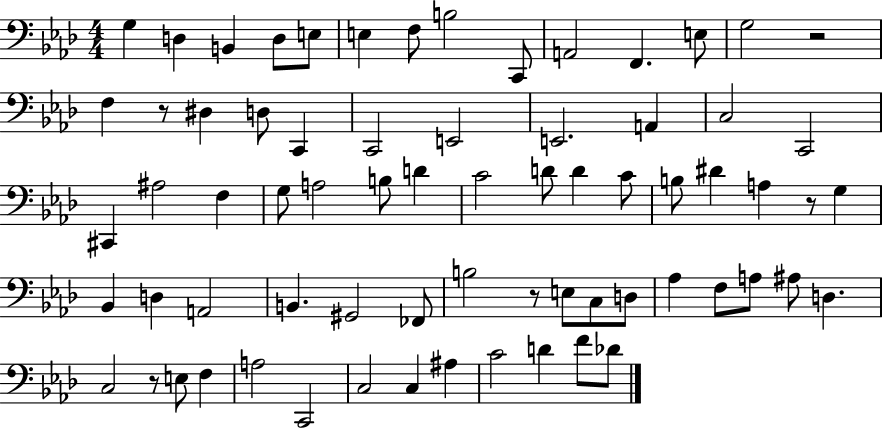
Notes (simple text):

G3/q D3/q B2/q D3/e E3/e E3/q F3/e B3/h C2/e A2/h F2/q. E3/e G3/h R/h F3/q R/e D#3/q D3/e C2/q C2/h E2/h E2/h. A2/q C3/h C2/h C#2/q A#3/h F3/q G3/e A3/h B3/e D4/q C4/h D4/e D4/q C4/e B3/e D#4/q A3/q R/e G3/q Bb2/q D3/q A2/h B2/q. G#2/h Fb2/e B3/h R/e E3/e C3/e D3/e Ab3/q F3/e A3/e A#3/e D3/q. C3/h R/e E3/e F3/q A3/h C2/h C3/h C3/q A#3/q C4/h D4/q F4/e Db4/e